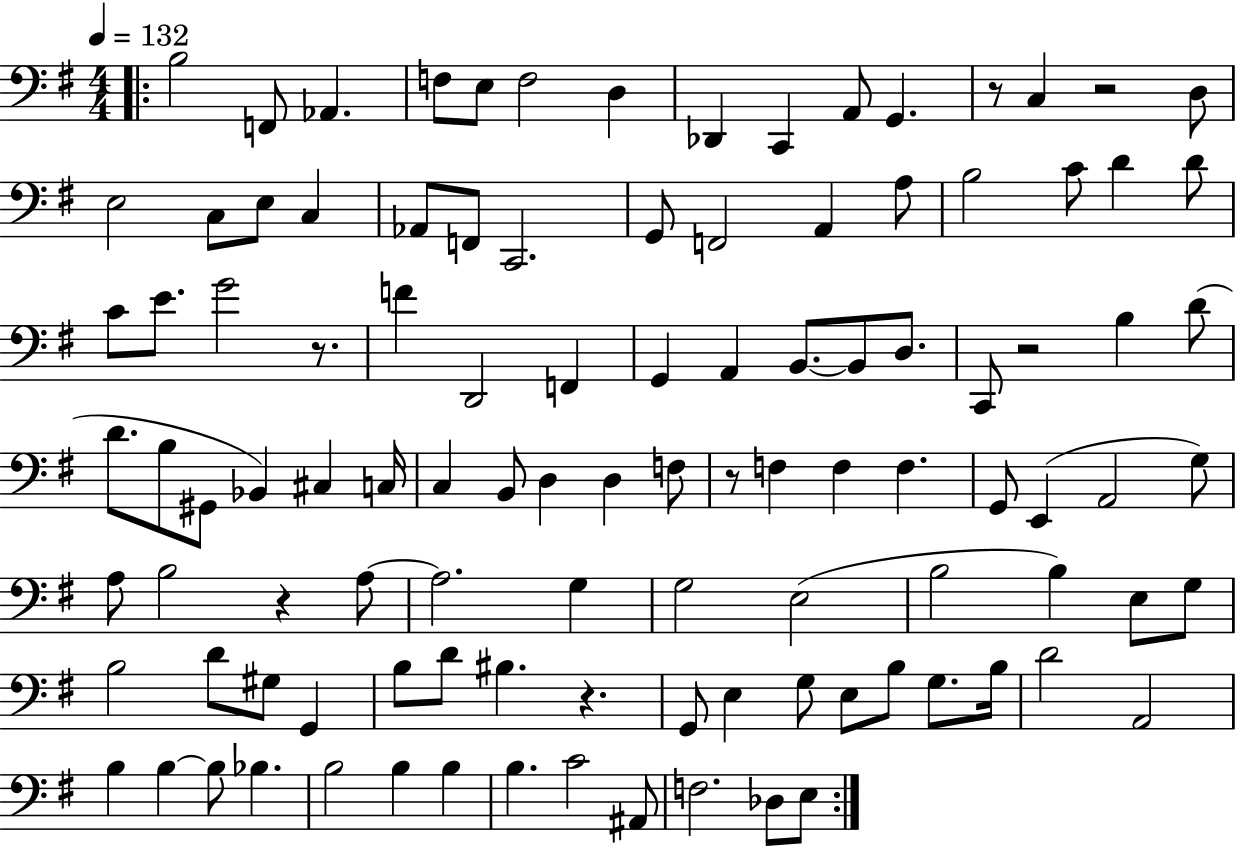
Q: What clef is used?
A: bass